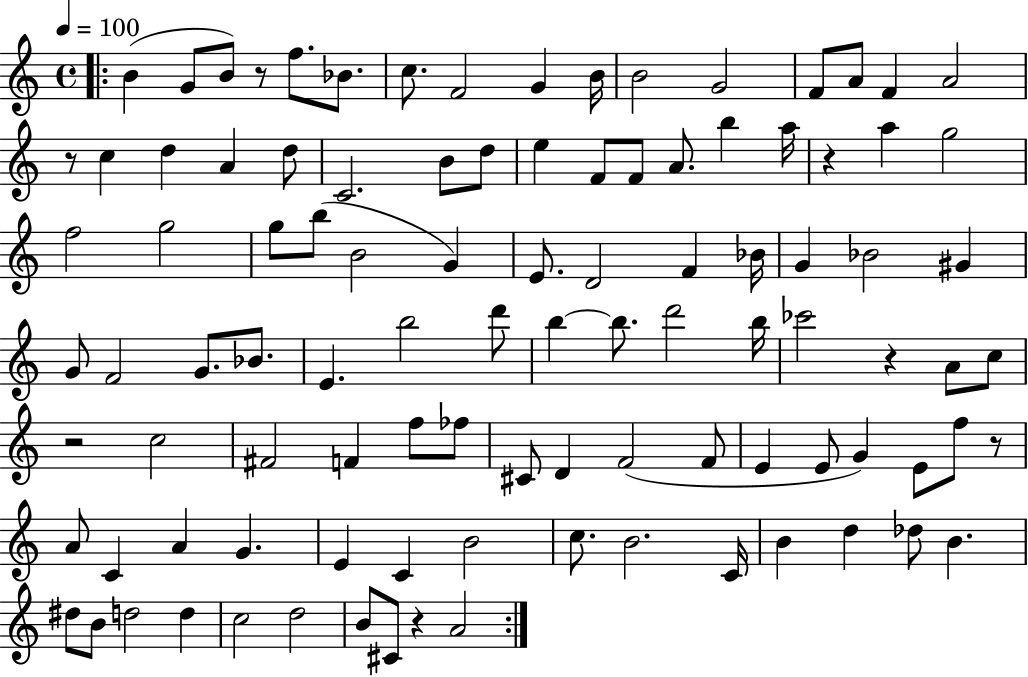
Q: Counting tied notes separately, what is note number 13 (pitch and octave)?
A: A4